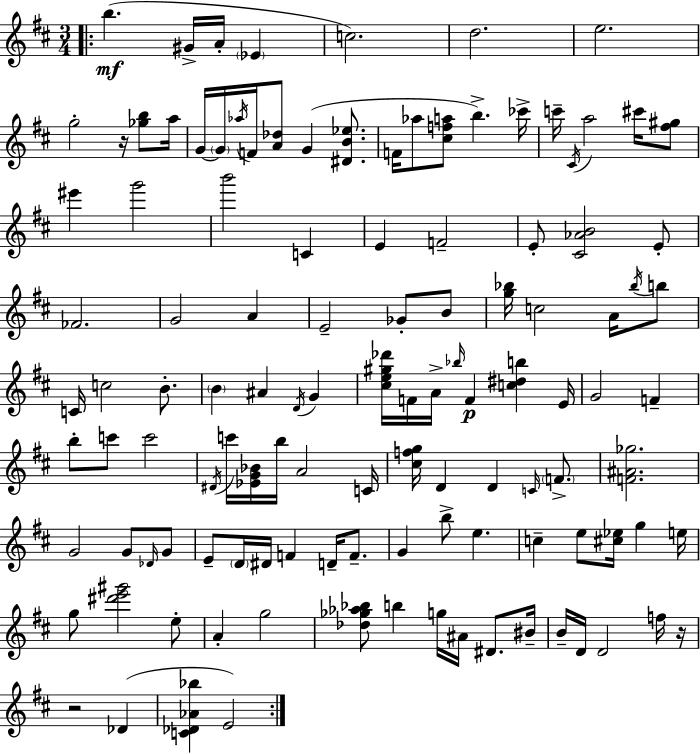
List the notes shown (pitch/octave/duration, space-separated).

B5/q. G#4/s A4/s Eb4/q C5/h. D5/h. E5/h. G5/h R/s [Gb5,B5]/e A5/s G4/s G4/s {Ab5/s} F4/s [A4,Db5]/e G4/q [D#4,B4,Eb5]/e. F4/s Ab5/e [C#5,F5,A5]/e B5/q. Cb6/s C6/s {C#4/s} A5/h C#6/s [F#5,G#5]/e E#6/q G6/h B6/h C4/q E4/q F4/h E4/e [C#4,Ab4,B4]/h E4/e Fb4/h. G4/h A4/q E4/h Gb4/e B4/e [G5,Bb5]/s C5/h A4/s {Bb5/s} B5/e C4/s C5/h B4/e. B4/q A#4/q {D4/s} G4/q [C#5,E5,G#5,Db6]/s F4/s A4/s {Bb5/s} F4/q [C5,D#5,B5]/q E4/s G4/h F4/q B5/e C6/e C6/h {D#4/s} C6/s [Eb4,G4,Bb4]/s B5/s A4/h C4/s [C#5,F5,G5]/s D4/q D4/q {C4/s} F4/e. [F4,A#4,Gb5]/h. G4/h G4/e {Db4/s} G4/e E4/e D4/s D#4/s F4/q D4/s F4/e. G4/q B5/e E5/q. C5/q E5/e [C#5,Eb5]/s G5/q E5/s G5/e [D#6,E6,G#6]/h E5/e A4/q G5/h [Db5,Gb5,Ab5,Bb5]/e B5/q G5/s A#4/s D#4/e. B#4/s B4/s D4/s D4/h F5/s R/s R/h Db4/q [C4,Db4,Ab4,Bb5]/q E4/h